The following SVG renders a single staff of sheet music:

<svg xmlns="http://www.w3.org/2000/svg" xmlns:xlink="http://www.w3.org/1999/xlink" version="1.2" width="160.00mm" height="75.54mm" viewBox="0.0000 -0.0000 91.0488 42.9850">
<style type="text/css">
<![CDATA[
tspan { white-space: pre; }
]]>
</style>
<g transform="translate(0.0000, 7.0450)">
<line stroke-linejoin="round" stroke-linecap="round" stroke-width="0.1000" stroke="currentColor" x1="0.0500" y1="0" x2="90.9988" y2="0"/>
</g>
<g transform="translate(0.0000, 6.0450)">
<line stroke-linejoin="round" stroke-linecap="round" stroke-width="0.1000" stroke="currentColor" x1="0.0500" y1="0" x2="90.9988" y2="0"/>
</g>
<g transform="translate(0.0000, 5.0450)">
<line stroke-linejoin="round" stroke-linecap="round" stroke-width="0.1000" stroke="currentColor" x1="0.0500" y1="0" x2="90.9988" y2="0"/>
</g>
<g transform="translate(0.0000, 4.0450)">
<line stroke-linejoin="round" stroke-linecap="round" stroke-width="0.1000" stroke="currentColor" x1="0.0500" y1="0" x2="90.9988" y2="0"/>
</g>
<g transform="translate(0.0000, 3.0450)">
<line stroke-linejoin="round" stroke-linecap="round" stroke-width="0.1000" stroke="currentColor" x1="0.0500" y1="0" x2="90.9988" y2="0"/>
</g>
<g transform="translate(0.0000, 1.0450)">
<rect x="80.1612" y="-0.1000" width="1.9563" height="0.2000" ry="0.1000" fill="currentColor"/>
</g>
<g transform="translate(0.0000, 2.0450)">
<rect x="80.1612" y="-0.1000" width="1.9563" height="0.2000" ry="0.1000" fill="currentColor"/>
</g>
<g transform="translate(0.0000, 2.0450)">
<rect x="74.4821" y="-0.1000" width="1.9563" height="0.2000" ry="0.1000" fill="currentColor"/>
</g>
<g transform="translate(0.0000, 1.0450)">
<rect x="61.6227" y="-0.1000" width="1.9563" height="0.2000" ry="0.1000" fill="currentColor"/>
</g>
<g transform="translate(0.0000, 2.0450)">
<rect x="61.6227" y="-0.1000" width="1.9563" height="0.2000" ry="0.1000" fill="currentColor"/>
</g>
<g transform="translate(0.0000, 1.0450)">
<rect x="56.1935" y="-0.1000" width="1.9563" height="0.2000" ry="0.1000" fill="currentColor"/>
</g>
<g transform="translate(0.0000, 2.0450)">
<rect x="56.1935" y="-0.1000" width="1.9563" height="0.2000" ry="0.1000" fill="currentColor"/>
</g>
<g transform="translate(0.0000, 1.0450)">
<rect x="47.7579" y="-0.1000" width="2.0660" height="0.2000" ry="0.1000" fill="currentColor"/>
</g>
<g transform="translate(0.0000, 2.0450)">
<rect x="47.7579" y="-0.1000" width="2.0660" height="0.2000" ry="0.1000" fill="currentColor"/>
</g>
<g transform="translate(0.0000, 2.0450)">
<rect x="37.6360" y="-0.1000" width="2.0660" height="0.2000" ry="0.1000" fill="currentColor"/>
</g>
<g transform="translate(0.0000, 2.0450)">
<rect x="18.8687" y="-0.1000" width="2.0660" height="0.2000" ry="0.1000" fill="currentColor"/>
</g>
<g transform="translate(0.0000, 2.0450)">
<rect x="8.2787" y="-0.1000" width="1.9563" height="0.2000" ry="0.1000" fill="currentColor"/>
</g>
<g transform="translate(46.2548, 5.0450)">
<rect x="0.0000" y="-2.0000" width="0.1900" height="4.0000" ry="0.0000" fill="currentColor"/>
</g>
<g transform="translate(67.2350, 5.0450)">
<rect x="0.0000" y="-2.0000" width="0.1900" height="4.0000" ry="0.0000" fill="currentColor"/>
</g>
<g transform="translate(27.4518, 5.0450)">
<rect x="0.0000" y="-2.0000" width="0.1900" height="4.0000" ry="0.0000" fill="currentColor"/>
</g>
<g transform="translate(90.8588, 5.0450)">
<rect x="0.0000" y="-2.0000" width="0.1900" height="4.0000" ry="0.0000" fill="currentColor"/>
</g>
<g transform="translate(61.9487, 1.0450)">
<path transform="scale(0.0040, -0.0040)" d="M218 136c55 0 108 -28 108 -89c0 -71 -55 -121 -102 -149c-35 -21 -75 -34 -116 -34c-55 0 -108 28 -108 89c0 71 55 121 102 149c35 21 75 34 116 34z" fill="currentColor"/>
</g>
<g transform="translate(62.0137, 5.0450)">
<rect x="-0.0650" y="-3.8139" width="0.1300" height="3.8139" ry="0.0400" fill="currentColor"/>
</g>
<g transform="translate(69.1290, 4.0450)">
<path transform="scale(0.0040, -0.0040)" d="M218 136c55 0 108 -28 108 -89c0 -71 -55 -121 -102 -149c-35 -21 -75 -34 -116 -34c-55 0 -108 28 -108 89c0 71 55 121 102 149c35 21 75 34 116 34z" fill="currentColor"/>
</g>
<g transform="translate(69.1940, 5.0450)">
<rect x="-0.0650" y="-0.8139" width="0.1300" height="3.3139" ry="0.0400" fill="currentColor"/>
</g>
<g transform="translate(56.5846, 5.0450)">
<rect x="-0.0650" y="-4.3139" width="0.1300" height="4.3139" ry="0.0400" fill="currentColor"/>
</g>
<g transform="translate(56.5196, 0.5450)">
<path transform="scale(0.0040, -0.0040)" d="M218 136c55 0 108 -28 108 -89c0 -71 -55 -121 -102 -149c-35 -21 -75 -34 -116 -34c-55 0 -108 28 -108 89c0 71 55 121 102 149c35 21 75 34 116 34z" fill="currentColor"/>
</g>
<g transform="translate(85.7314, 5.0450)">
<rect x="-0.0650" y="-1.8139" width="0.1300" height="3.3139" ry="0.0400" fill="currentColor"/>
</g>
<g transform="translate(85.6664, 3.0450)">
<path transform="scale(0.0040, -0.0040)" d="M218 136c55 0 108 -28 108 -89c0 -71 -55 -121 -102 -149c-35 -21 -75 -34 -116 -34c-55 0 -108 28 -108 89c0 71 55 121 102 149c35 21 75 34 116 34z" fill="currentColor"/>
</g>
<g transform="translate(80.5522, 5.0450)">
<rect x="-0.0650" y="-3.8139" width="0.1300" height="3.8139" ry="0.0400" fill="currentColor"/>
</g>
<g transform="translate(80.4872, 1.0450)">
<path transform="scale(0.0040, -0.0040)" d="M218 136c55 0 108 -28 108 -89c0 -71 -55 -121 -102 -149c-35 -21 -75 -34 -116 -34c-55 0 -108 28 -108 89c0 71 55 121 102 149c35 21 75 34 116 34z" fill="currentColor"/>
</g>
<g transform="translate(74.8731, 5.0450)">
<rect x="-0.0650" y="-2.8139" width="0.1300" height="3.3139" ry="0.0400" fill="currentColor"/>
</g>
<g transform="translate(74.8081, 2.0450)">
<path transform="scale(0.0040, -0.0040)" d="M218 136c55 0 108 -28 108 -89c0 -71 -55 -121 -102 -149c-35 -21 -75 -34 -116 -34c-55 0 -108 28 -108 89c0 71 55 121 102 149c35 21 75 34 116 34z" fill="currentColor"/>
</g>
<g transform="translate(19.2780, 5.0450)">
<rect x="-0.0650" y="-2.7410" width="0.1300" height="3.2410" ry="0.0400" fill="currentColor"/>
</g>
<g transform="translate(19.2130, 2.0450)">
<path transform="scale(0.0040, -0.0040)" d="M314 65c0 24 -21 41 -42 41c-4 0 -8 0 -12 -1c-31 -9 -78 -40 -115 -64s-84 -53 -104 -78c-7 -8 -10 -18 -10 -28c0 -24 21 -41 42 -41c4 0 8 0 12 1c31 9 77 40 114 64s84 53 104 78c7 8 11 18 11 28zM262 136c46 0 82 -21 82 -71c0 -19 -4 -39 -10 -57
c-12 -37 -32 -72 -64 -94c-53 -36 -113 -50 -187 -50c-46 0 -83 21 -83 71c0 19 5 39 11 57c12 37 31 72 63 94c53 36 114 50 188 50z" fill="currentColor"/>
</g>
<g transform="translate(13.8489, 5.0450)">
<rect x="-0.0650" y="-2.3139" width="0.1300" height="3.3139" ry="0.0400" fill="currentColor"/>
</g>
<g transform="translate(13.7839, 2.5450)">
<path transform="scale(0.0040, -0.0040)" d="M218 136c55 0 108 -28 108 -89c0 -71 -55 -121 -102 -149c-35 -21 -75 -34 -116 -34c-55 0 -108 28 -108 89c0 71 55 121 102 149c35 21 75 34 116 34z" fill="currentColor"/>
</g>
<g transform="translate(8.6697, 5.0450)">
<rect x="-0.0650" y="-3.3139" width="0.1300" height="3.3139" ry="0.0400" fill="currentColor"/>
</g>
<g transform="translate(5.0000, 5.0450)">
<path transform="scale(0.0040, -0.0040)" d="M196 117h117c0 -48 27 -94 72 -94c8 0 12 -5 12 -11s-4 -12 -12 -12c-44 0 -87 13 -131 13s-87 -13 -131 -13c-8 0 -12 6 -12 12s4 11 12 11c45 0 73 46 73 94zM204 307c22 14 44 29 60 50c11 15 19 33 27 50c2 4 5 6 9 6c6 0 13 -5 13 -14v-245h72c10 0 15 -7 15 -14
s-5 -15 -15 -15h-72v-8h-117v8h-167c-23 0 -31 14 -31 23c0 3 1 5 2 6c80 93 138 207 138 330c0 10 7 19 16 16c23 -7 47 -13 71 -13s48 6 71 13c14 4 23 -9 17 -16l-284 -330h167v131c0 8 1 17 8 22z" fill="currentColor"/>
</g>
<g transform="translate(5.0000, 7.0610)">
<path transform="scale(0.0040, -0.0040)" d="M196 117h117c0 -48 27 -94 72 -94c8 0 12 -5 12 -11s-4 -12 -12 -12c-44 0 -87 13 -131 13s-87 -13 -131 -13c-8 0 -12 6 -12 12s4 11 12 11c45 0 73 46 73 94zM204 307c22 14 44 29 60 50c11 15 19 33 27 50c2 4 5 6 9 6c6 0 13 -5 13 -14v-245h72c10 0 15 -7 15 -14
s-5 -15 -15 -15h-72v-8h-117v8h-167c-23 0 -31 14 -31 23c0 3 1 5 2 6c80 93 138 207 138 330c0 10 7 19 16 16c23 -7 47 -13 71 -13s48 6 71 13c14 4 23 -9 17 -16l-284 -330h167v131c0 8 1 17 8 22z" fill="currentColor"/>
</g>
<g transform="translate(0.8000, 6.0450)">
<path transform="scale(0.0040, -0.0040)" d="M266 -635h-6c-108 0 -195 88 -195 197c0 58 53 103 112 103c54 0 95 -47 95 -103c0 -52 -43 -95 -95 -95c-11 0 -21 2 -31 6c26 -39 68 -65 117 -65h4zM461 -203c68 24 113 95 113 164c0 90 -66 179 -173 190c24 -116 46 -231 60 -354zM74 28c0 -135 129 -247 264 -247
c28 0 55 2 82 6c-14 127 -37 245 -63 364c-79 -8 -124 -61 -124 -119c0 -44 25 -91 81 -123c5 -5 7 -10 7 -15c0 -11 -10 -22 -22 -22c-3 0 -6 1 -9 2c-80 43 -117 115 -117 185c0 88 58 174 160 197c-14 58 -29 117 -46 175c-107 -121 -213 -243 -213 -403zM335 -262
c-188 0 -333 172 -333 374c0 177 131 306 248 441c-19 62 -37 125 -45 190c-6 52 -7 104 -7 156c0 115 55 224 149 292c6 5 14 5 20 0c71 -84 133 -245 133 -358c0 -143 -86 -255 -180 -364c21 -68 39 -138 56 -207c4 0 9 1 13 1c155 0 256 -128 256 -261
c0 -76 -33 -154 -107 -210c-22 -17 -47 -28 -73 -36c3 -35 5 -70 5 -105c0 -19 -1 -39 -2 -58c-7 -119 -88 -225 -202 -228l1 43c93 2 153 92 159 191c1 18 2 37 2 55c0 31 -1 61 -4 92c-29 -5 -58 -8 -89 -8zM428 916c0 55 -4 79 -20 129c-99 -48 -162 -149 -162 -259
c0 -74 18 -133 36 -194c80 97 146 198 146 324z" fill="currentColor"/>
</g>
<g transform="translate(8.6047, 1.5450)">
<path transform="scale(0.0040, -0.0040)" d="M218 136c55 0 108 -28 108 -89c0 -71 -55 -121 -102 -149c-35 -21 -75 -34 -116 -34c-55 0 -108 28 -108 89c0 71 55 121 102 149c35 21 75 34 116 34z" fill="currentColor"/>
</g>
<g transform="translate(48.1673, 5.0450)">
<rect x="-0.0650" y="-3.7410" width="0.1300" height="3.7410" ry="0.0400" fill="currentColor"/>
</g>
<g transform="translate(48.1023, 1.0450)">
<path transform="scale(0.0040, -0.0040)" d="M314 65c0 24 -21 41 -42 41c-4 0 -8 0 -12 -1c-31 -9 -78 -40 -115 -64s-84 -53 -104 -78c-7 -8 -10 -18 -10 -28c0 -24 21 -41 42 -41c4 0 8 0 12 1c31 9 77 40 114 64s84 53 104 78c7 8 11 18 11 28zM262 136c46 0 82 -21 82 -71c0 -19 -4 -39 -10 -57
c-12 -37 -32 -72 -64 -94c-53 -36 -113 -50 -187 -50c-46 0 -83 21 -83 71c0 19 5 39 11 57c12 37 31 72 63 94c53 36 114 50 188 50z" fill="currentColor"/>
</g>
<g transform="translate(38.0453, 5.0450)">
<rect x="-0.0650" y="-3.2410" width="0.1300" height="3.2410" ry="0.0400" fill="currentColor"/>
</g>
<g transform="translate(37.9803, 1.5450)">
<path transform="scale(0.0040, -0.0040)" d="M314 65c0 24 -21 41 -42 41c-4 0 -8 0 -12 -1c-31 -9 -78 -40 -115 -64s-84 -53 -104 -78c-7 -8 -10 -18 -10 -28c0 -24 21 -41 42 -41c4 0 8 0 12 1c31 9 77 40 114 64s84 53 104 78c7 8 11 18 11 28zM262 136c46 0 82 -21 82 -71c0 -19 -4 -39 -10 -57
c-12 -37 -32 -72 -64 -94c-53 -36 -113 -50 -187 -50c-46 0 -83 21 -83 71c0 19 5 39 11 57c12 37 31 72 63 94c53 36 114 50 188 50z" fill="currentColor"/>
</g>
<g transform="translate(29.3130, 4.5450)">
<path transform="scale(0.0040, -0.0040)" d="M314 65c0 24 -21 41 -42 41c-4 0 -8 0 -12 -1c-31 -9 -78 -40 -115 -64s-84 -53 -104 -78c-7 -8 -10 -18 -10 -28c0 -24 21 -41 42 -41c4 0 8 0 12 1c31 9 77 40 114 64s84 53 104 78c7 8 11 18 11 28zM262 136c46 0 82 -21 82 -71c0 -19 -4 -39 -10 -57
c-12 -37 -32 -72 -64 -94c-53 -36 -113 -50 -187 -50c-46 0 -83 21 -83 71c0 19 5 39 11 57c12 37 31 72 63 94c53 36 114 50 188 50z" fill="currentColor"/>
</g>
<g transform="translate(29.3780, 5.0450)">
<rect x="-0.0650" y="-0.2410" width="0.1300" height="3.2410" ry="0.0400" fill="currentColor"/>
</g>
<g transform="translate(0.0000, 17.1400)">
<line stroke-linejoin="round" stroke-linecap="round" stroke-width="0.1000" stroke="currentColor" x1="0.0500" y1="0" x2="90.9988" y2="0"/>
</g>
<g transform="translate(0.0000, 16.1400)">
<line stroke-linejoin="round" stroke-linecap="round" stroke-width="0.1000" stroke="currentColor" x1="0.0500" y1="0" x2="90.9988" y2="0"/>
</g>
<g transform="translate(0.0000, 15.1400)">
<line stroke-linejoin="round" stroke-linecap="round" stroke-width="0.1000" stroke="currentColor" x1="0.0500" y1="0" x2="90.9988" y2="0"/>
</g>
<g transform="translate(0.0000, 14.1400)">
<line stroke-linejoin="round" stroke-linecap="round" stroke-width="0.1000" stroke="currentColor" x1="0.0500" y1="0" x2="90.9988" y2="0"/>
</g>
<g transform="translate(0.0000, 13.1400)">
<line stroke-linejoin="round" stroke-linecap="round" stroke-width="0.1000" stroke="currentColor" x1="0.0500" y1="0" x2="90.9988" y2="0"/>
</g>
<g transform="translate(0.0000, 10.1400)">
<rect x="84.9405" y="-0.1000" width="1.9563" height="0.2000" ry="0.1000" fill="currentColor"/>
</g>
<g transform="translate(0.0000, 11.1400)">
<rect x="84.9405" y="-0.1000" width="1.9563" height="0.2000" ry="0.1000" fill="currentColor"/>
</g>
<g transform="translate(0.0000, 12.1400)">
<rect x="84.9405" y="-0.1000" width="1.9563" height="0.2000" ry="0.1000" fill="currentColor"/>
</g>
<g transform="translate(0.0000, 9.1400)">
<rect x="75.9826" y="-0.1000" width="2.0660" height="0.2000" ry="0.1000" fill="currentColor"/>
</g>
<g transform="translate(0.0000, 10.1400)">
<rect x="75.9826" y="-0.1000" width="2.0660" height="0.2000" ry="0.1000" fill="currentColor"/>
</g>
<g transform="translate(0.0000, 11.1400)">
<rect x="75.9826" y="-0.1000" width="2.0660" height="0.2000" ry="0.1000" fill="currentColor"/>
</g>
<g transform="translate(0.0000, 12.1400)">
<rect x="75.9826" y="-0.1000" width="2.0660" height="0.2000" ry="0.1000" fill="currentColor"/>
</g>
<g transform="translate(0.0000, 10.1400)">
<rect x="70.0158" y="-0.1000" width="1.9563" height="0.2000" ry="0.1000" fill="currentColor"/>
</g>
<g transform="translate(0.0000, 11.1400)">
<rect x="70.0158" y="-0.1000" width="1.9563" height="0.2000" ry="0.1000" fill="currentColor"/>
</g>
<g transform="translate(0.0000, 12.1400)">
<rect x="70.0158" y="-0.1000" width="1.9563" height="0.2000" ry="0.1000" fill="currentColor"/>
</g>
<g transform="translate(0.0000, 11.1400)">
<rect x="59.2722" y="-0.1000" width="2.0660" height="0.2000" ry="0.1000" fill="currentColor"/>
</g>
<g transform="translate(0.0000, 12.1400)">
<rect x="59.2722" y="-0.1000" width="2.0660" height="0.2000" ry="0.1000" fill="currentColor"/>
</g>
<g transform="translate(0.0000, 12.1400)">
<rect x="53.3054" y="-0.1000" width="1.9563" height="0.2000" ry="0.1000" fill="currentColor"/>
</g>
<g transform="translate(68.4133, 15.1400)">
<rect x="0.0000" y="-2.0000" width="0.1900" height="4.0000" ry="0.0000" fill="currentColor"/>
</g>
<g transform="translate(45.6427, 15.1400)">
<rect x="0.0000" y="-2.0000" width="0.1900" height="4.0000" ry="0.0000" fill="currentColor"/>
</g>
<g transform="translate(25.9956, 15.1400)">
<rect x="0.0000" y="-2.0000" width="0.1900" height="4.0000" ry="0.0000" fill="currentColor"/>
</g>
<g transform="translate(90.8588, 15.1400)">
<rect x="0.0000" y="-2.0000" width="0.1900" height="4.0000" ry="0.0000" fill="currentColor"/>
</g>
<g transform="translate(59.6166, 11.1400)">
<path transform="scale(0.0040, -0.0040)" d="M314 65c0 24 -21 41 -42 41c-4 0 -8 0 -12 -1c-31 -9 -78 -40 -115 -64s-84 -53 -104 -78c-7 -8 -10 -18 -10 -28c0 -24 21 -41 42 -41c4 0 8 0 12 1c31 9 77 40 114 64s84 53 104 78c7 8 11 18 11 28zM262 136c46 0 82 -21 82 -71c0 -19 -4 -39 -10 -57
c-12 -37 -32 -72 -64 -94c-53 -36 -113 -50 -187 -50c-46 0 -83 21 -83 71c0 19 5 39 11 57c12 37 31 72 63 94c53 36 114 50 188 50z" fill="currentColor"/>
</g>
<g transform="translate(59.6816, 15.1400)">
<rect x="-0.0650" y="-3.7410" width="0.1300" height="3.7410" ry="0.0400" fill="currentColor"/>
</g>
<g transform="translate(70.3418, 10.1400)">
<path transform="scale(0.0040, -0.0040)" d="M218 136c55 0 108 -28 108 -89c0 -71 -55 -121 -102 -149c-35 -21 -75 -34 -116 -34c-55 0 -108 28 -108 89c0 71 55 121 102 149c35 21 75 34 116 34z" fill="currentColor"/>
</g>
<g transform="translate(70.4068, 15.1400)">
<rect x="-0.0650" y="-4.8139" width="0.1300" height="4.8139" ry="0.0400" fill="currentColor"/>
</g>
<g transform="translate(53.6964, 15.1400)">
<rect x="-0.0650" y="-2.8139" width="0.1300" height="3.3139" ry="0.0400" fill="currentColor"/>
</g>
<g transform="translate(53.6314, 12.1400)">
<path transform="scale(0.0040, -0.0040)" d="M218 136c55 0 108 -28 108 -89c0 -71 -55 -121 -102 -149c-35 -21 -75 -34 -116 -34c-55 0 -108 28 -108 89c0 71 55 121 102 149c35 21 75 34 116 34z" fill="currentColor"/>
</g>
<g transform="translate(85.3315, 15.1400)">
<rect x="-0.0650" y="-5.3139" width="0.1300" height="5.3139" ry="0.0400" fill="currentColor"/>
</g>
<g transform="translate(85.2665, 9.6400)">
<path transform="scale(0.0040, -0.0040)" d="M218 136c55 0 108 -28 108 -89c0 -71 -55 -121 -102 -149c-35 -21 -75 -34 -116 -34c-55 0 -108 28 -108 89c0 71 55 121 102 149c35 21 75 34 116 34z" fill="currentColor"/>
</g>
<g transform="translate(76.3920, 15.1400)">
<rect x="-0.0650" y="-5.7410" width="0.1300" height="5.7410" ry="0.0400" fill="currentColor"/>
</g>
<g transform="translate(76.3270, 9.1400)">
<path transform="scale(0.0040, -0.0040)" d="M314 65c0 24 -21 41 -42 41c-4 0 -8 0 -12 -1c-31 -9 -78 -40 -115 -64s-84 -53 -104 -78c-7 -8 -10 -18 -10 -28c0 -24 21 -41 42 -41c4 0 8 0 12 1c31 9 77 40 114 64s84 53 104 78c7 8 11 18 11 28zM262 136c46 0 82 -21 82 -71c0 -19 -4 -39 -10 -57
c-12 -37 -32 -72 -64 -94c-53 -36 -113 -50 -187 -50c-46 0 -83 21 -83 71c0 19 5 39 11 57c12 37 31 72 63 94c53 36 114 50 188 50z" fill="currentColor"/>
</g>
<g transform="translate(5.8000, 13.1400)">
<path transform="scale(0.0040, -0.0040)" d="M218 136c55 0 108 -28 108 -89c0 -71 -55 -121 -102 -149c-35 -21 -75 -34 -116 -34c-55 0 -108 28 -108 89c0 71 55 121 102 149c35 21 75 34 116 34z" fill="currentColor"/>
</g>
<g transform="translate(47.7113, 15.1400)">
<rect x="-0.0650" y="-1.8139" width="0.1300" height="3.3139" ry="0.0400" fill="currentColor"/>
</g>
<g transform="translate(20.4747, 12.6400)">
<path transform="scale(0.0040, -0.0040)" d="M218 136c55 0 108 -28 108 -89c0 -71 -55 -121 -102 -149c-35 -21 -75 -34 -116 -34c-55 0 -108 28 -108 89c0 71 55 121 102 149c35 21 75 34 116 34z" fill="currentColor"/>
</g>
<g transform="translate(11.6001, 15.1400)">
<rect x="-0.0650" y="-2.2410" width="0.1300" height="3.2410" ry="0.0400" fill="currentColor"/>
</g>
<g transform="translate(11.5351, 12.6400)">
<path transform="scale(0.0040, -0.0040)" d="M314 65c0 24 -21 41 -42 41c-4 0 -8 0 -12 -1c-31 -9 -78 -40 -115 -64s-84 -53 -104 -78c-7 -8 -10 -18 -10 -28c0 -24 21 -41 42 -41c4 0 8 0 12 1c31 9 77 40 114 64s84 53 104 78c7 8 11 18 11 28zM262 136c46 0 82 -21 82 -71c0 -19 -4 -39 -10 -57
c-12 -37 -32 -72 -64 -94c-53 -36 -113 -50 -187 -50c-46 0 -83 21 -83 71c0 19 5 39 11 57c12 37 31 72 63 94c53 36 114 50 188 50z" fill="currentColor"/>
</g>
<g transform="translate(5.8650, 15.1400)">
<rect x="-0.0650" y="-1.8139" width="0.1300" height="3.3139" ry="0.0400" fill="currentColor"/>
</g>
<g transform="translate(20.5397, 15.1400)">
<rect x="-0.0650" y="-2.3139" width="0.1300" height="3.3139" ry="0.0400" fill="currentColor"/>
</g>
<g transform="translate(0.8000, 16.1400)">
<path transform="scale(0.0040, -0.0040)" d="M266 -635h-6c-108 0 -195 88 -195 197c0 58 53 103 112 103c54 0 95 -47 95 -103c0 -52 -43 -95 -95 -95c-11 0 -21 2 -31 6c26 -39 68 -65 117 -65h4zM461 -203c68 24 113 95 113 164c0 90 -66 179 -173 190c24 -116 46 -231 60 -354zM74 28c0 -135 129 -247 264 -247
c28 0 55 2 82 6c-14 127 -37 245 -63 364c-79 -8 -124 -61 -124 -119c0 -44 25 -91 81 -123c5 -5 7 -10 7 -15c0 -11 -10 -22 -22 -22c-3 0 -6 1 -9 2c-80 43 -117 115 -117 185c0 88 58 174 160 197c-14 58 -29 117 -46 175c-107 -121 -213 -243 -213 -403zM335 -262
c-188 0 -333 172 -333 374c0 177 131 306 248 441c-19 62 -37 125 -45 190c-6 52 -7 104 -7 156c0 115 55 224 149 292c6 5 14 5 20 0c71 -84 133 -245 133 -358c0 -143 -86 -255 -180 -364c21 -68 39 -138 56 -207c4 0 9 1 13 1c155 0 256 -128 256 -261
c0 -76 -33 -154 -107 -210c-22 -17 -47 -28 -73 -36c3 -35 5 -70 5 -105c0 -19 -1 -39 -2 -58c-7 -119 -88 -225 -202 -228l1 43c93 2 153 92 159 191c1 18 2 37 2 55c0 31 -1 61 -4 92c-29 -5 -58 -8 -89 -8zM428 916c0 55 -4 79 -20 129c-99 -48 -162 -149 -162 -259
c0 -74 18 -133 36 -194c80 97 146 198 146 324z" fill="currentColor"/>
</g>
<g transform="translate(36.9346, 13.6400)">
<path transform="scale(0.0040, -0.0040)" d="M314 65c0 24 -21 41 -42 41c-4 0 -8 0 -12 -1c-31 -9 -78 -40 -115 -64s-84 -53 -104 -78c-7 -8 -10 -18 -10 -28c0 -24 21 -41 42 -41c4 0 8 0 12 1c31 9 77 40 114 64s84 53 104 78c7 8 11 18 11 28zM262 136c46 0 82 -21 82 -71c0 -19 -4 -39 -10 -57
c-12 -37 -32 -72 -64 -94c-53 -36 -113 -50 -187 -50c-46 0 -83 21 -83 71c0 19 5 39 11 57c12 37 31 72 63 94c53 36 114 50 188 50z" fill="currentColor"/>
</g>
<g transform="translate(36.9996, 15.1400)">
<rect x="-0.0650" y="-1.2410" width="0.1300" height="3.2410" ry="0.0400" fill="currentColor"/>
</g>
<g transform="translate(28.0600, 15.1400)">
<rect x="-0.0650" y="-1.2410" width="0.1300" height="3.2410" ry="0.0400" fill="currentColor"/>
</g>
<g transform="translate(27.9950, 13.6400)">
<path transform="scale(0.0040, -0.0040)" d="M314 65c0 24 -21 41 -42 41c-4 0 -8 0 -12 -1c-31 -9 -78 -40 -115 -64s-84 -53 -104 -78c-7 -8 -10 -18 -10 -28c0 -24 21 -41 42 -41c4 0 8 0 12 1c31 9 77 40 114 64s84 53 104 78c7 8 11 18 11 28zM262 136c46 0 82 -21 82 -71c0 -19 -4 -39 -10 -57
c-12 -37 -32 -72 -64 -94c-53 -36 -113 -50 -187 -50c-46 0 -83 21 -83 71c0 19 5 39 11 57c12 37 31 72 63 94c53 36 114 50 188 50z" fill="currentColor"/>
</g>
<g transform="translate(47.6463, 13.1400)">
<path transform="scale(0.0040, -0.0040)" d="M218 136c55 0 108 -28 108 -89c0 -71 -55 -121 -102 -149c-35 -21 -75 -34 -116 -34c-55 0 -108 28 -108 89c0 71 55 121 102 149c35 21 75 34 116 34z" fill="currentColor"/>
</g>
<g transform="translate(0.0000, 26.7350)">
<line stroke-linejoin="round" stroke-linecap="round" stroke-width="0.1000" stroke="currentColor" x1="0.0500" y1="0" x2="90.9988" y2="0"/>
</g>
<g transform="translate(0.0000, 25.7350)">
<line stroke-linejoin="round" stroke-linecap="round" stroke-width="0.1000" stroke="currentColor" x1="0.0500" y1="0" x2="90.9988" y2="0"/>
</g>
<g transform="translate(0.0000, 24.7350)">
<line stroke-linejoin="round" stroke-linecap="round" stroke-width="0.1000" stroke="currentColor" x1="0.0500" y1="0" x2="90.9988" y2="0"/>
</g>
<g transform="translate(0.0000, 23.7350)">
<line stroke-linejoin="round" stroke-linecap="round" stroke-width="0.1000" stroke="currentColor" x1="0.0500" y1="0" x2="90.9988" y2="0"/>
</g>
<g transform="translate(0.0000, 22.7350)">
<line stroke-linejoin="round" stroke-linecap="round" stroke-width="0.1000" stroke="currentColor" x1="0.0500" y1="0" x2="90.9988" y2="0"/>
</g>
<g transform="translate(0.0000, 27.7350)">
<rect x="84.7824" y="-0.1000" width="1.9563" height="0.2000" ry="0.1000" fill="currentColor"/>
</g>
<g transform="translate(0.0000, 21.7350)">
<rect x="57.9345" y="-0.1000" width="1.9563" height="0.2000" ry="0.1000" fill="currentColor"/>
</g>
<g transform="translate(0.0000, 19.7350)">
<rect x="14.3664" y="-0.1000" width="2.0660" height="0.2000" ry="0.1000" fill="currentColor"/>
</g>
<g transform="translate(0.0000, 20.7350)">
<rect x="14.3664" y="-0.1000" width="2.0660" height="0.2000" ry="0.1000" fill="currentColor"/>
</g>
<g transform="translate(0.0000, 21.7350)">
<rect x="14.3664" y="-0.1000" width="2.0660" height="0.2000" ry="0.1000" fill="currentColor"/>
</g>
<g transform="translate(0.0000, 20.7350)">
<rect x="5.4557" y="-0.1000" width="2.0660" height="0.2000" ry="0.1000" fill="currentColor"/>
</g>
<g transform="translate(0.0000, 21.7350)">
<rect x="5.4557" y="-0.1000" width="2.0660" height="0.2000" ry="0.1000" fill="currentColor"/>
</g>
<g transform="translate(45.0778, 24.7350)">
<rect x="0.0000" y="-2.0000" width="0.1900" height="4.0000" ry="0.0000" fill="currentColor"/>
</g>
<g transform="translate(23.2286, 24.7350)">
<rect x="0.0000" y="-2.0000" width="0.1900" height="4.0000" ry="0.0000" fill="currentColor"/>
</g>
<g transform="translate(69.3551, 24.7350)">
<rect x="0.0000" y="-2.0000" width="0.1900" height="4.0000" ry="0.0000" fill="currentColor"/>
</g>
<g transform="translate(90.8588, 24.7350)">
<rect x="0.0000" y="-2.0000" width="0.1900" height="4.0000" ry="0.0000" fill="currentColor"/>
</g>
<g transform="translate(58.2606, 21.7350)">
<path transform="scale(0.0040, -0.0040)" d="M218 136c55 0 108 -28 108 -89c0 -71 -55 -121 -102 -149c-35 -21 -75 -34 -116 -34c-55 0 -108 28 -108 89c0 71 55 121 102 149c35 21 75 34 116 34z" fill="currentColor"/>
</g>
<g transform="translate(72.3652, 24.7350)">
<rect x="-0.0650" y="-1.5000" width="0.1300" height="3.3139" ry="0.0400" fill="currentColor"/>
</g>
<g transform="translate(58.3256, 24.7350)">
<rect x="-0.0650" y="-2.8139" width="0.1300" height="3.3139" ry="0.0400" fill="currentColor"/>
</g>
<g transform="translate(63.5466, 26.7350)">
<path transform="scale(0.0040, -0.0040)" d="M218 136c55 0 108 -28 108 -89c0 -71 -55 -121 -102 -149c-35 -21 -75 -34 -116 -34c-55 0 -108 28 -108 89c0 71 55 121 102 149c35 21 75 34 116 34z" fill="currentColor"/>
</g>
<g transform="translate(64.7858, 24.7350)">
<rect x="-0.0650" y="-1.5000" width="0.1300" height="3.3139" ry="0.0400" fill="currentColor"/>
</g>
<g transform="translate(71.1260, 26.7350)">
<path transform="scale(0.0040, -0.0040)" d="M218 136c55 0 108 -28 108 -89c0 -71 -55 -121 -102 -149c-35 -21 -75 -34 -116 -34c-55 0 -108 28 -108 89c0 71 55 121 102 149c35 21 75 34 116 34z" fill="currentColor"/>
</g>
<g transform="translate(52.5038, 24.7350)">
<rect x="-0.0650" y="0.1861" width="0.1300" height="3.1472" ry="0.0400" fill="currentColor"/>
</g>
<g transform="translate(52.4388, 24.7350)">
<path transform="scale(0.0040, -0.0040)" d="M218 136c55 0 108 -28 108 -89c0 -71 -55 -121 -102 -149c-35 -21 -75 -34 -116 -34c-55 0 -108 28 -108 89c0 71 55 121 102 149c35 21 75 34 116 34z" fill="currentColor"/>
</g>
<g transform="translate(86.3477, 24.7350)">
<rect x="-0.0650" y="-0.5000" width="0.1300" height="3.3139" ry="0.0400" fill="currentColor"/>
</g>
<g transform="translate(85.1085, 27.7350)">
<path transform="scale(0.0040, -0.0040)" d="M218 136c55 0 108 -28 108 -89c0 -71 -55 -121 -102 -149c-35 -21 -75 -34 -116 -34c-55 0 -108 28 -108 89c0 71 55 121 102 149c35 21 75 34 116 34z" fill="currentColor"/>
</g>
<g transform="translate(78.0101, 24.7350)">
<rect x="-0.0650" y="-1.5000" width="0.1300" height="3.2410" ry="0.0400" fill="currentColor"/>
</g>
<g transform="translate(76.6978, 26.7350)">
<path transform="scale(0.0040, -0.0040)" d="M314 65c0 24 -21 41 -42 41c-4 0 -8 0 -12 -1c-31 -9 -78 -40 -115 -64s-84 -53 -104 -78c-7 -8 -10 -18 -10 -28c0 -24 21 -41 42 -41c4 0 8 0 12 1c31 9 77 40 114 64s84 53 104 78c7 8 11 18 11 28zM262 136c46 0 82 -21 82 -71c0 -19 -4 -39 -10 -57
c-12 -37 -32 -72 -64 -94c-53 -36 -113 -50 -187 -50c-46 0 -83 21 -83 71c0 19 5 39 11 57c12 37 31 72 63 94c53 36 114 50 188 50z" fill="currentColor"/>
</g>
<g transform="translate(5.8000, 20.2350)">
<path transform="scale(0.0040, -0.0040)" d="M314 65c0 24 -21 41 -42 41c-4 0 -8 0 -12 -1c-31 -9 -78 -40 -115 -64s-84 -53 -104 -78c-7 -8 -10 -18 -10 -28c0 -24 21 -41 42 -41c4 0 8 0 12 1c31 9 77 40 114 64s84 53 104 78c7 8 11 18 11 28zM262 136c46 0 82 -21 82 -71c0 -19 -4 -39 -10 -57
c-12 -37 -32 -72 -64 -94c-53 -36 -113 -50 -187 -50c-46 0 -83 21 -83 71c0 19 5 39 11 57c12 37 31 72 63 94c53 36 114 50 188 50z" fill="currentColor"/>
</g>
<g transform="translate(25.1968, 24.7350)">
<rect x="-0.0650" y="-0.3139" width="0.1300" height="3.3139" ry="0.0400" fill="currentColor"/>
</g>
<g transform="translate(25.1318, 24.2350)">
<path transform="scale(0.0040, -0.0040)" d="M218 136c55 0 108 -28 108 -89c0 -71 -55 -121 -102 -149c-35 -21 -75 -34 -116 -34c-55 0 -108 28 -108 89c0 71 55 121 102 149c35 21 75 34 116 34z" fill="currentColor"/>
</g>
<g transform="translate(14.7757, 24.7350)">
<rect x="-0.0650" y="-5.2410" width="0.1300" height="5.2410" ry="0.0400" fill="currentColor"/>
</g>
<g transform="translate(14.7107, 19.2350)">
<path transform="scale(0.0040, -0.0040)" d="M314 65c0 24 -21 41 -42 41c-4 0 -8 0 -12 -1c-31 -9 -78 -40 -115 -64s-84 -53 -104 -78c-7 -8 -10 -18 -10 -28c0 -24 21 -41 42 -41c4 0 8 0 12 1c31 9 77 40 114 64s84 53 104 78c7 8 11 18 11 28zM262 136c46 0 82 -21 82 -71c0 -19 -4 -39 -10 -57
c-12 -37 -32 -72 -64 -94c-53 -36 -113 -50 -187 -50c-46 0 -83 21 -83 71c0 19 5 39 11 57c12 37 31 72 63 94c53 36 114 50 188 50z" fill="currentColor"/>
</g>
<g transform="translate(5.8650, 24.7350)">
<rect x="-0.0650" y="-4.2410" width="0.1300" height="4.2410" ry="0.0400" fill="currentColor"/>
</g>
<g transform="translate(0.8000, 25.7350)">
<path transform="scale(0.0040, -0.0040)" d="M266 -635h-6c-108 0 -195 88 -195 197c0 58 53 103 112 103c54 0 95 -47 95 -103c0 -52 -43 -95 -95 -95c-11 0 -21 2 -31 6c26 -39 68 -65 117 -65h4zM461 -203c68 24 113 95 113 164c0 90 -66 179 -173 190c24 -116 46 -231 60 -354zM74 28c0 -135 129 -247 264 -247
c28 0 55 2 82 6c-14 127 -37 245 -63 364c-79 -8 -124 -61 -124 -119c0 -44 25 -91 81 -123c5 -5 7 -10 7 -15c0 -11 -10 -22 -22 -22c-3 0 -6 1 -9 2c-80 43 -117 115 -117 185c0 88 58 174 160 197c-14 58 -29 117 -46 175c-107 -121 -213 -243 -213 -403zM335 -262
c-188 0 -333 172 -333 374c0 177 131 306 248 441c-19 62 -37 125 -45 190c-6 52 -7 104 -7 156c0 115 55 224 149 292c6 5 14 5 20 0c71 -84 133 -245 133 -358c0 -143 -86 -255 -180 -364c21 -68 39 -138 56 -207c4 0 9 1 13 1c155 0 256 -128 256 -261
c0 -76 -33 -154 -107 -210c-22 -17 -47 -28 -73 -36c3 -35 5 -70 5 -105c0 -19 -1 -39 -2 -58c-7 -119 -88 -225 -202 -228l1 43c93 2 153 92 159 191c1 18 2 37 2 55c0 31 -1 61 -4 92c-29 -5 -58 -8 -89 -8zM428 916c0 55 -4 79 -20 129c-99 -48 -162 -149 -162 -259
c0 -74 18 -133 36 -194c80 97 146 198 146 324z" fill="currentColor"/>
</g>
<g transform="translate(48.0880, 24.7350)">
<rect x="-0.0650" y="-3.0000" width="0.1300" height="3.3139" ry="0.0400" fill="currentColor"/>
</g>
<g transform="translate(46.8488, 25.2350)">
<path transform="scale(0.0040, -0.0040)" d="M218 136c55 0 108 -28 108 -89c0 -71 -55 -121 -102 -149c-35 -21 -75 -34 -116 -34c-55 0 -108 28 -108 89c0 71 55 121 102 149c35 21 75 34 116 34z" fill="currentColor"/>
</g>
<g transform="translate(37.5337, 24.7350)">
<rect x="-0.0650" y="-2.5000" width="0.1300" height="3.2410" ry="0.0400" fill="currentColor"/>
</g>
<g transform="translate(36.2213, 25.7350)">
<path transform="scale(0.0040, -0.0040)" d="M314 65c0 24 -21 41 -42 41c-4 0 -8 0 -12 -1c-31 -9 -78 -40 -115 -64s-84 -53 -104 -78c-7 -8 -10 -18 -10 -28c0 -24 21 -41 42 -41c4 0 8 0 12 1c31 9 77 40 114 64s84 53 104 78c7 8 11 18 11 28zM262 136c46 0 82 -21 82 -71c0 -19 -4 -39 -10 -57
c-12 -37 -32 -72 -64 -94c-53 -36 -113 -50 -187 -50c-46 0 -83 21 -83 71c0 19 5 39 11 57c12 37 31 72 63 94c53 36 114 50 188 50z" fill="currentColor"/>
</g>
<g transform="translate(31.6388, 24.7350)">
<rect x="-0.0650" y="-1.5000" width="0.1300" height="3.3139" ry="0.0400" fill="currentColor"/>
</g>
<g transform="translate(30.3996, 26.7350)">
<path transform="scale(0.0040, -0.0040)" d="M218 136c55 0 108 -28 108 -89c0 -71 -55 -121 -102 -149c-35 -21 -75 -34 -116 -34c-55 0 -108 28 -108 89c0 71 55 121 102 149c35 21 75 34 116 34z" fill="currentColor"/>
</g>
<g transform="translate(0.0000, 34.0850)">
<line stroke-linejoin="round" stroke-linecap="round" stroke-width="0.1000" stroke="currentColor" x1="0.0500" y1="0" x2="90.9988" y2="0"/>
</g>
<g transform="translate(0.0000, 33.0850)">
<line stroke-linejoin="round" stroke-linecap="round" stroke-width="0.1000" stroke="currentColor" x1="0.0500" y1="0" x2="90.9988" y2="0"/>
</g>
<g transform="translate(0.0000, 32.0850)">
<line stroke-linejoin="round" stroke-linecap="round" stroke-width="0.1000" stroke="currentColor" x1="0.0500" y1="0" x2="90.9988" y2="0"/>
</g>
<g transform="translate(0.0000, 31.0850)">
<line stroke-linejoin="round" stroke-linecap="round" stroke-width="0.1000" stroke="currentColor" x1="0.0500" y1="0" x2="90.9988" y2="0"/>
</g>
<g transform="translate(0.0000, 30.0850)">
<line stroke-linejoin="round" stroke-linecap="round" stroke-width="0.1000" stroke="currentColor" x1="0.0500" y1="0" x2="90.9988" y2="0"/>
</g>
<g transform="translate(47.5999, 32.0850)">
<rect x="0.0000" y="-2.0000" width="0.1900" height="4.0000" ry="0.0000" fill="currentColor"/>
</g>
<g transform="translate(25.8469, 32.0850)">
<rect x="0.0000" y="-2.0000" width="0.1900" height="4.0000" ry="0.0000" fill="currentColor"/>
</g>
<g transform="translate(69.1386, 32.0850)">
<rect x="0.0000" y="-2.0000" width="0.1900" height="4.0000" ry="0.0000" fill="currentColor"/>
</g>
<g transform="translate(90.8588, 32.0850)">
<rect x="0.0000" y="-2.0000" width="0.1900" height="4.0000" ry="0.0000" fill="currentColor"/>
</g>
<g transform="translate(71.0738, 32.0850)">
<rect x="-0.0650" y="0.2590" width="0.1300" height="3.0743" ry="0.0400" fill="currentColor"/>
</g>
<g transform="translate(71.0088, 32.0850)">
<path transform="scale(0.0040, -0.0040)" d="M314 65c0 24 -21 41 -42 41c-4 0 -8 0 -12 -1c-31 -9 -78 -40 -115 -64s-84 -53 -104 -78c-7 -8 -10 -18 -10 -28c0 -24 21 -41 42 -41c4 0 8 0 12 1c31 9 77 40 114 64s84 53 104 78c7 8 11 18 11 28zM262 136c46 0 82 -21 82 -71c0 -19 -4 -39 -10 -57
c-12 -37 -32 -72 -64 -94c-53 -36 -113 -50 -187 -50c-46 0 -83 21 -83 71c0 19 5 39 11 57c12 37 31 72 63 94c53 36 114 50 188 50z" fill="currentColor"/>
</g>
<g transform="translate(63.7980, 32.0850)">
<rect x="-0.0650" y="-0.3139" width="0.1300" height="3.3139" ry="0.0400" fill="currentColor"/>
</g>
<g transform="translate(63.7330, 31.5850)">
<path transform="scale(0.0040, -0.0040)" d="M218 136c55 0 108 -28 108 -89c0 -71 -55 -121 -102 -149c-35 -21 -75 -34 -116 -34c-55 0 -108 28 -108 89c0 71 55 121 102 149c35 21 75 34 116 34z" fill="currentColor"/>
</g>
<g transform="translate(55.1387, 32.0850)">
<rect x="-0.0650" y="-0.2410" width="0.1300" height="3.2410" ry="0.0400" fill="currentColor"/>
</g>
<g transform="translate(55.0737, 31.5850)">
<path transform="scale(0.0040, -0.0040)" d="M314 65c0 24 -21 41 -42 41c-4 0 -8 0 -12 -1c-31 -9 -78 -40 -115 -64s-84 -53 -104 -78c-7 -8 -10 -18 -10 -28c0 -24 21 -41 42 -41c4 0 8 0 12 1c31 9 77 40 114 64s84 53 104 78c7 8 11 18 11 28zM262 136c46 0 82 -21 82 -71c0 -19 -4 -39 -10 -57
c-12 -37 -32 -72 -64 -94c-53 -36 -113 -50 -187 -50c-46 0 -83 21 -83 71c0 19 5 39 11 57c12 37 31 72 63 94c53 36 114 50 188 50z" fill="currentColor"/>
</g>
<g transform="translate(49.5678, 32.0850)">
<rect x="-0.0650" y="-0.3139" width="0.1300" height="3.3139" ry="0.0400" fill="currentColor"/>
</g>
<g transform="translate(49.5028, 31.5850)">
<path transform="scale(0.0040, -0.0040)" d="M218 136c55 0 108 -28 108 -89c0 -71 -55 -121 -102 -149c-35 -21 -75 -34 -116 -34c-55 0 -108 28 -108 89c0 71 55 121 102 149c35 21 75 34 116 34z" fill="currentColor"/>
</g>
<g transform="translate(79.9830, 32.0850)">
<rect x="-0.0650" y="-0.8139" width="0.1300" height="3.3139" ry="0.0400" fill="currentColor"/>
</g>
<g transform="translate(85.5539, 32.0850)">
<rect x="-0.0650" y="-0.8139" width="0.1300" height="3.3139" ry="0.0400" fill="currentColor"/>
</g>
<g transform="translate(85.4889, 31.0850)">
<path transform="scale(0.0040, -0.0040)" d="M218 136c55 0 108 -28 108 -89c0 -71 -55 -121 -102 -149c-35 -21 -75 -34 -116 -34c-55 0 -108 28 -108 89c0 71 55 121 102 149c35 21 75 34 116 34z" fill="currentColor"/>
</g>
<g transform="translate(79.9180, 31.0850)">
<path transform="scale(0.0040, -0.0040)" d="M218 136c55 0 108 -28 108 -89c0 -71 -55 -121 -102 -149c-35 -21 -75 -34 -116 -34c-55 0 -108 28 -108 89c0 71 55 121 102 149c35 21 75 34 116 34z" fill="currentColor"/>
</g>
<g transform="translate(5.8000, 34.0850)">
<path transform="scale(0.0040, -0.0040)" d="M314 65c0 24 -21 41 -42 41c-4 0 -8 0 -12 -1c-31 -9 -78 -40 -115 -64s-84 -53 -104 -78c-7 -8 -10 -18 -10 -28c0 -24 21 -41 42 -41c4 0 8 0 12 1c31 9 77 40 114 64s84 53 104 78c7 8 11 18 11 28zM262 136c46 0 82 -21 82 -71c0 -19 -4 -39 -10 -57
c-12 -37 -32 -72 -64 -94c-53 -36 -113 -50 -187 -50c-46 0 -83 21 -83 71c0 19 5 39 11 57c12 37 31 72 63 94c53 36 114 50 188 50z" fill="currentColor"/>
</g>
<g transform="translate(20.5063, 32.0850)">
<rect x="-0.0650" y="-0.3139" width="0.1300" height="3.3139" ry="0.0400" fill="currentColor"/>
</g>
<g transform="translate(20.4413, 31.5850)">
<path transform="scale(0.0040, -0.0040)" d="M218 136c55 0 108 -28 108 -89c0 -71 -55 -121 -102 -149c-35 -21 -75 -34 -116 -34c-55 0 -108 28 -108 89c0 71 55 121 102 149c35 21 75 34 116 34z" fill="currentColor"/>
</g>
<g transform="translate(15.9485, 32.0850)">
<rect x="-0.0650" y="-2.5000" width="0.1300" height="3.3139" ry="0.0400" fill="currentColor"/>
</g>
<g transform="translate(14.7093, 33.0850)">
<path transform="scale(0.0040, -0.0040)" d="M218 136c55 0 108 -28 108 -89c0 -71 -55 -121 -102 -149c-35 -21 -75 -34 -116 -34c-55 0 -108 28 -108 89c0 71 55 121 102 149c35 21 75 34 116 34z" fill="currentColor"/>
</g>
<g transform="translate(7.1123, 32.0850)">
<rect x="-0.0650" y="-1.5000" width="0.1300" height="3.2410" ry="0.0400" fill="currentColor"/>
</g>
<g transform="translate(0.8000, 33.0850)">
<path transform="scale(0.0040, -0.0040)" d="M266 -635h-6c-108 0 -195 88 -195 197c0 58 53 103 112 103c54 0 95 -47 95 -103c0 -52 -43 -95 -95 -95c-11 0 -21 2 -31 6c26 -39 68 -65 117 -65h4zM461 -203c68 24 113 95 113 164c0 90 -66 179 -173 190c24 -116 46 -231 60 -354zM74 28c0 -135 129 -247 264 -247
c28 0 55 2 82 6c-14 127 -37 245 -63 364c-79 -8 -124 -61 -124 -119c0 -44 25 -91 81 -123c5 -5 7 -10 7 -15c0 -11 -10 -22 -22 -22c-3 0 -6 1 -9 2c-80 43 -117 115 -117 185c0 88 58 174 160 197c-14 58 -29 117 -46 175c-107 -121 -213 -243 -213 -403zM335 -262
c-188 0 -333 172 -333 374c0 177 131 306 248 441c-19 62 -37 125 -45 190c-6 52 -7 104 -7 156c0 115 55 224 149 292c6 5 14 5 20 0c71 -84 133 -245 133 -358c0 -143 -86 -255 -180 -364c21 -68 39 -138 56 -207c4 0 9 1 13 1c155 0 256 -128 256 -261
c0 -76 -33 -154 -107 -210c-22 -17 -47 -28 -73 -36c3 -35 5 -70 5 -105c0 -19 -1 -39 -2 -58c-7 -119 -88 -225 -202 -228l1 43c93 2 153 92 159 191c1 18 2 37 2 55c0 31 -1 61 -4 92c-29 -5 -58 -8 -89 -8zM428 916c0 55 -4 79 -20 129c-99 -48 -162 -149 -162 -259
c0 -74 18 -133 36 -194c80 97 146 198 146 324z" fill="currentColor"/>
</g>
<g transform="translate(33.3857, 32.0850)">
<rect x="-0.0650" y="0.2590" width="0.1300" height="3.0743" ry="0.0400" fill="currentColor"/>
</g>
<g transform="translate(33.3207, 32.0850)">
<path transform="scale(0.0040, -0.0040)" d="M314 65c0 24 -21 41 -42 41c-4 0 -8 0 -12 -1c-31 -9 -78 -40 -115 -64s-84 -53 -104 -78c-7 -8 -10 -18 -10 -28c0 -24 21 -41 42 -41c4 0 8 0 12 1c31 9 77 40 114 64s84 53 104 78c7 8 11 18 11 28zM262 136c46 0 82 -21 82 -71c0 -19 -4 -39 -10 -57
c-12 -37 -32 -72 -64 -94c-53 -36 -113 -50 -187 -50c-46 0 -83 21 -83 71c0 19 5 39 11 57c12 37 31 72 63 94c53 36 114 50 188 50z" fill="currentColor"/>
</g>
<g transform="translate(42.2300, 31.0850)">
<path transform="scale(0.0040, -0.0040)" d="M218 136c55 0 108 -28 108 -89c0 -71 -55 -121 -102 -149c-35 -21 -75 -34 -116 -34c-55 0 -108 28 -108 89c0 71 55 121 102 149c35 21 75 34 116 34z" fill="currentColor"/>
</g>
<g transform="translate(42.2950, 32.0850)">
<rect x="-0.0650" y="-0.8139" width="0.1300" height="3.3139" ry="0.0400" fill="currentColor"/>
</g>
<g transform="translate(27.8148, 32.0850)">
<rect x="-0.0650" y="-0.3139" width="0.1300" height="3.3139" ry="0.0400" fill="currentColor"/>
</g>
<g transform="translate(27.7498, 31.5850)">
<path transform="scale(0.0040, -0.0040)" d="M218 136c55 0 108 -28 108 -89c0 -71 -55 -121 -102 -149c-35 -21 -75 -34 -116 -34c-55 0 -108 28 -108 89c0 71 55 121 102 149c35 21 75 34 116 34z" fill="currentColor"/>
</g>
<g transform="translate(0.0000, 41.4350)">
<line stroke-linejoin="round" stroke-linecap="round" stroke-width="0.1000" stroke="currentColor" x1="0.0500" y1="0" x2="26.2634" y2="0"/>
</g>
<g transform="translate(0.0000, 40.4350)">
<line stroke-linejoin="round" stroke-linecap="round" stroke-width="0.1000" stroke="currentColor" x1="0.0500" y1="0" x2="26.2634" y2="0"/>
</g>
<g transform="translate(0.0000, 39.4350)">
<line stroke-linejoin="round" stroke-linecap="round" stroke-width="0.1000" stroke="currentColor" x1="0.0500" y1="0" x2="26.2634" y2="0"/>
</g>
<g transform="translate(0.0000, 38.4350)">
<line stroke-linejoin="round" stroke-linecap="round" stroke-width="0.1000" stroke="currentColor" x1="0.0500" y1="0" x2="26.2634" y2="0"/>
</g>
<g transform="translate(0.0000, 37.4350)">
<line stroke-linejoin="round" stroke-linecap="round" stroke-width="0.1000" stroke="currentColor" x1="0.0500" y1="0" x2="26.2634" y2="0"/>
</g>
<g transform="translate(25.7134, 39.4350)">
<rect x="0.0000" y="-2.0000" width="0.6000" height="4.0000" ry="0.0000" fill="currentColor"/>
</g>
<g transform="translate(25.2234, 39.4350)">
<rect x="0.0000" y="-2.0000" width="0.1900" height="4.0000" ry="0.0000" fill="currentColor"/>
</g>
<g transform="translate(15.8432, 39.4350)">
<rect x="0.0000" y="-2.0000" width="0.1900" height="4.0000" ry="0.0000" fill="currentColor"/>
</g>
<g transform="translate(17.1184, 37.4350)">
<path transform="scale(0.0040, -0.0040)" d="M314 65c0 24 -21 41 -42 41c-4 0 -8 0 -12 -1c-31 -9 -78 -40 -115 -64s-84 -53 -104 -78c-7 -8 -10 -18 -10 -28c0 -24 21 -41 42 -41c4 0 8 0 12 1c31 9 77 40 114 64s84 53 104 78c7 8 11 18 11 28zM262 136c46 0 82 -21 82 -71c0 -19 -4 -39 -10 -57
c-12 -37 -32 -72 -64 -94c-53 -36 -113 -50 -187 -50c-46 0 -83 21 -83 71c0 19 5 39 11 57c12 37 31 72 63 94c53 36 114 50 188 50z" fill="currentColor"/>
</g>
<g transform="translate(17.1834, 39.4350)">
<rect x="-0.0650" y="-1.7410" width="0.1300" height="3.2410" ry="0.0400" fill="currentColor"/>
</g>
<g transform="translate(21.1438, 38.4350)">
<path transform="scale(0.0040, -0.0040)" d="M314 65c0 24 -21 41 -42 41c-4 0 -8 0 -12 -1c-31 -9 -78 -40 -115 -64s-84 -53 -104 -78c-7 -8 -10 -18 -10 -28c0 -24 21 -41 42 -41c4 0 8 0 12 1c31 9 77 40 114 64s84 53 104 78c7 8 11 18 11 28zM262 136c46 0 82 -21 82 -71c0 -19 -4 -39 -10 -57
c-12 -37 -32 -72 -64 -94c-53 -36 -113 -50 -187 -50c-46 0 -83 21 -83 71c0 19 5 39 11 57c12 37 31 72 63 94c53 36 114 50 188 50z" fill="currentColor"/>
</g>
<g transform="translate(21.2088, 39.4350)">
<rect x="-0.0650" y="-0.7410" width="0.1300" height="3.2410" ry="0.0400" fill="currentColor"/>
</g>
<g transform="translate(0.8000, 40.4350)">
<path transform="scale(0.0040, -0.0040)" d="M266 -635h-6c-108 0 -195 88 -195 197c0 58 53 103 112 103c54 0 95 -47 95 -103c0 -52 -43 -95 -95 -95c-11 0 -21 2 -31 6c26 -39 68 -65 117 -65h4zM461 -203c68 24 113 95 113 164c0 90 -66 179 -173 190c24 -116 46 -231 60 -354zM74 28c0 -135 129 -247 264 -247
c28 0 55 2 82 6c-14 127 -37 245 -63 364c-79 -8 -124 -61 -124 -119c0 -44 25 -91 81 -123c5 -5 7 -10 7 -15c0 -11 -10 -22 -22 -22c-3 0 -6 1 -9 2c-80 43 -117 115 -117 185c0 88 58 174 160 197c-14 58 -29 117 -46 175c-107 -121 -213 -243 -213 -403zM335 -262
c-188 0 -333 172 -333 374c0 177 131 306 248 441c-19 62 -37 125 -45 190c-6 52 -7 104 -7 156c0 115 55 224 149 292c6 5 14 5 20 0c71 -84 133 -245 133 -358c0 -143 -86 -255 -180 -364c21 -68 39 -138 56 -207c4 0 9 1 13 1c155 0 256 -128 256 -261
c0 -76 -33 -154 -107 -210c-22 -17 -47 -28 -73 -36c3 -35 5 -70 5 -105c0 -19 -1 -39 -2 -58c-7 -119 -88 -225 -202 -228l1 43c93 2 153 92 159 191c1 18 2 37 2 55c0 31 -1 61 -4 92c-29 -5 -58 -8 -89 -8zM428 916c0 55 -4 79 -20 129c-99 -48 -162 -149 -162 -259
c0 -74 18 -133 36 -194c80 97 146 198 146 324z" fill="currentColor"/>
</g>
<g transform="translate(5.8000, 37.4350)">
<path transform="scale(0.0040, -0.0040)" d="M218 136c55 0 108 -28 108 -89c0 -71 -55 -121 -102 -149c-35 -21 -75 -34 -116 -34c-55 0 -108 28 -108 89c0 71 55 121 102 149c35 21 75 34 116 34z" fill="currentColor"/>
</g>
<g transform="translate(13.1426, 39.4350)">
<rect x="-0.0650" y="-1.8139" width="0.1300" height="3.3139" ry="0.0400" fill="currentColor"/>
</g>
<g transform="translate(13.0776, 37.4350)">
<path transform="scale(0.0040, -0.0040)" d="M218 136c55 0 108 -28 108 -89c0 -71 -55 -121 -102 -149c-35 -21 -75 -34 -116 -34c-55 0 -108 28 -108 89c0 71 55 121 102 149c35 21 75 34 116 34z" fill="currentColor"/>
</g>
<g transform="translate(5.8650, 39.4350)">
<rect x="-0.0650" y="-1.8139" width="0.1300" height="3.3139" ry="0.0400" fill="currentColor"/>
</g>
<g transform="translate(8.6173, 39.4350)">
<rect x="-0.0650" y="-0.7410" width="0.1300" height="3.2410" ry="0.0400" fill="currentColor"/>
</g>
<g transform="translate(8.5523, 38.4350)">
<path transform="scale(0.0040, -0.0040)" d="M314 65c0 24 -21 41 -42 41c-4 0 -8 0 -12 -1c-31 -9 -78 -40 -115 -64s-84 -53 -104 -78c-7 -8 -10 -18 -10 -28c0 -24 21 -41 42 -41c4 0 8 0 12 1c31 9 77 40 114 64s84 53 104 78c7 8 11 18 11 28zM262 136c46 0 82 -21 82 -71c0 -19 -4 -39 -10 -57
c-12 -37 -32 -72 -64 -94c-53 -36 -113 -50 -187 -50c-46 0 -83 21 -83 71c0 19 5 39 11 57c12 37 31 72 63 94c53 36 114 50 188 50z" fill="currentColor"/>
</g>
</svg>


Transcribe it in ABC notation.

X:1
T:
M:4/4
L:1/8
K:C
b2 g2 a4 | c4 b4 | c'4 d'2 c'2 | d2 a2 c'2 f2 |
f2 g4 g2 | e4 e4 | f2 a2 c'4 | e'2 g'4 f'2 |
d'4 f'4 | c2 E2 G4 | A2 B2 a2 E2 | E2 E4 C2 |
E4 G2 c2 | c2 B4 d2 | c2 c4 c2 | B4 d2 d2 |
f2 d4 f2 | f4 d4 |]